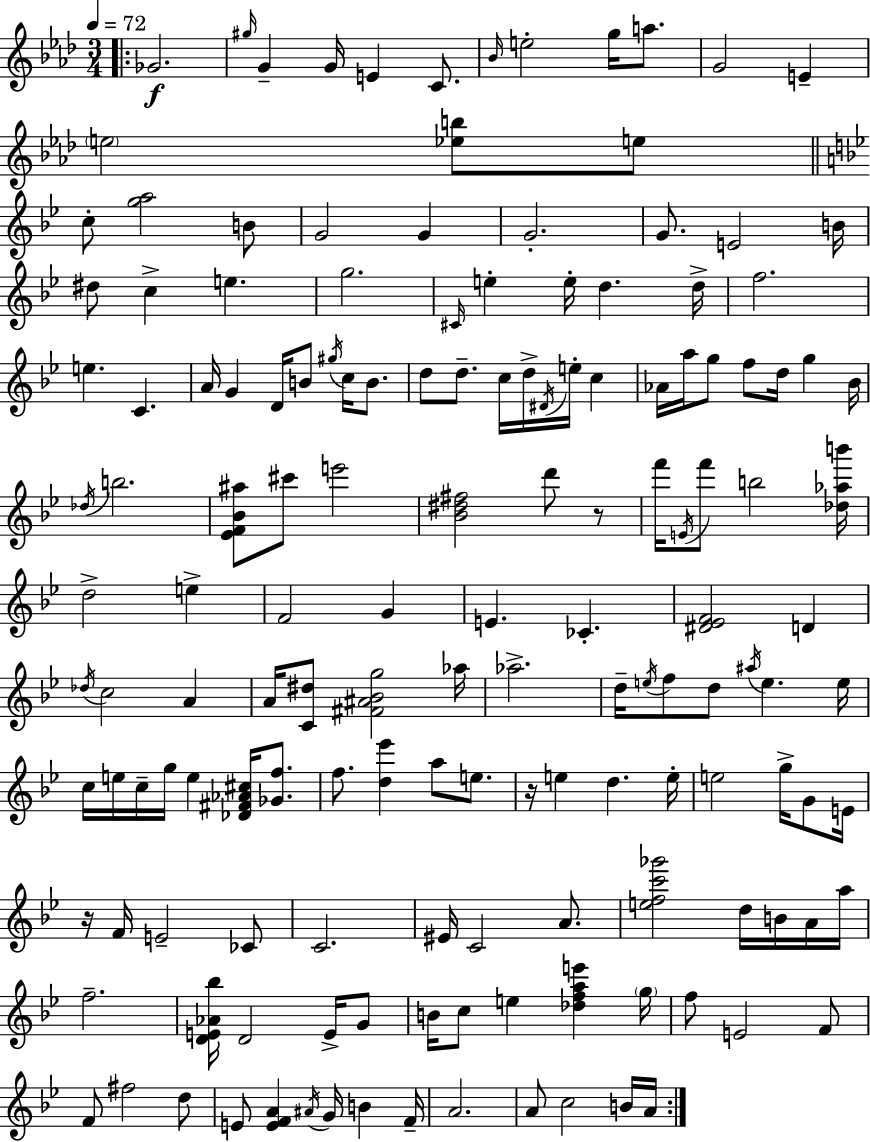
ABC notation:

X:1
T:
M:3/4
L:1/8
Q:1/4=72
K:Fm
|: !f!_G6 | {^g/2} !tenuto!=G2 =G/2 =E2 C3/2 | {B/2} .=e4 g/2 =a3/2 | G4 !tenuto!=E2 |
=e4 [_e=b] =e ||
K:Bb
.c [ga]4 =B | G4 G2 | .G6 | G3/2 =E4 =B/2 |
^d !accent!c2 =e3 | g6 | {^C/2} .=e2 .=e/2 d3 !accent!d/2 | f6 |
=e3 C3 | A/2 G2 D/2 =B {/^g/2} c/2 =B3/2 | d !tenuto!d3/2 c/2 !accent!d/2 {/^D/2} .=e/2 c2 | _A/2 =a/2 g f d/2 g2 B/2 |
{/_d/2} =b6 | [EFB^a] ^c' =e'4 | [B^d^f]4 =d' z | f'/2 {/=E/2} f' =b4 [_d_a=b']/2 |
!accent!d4 !accent!=e2 | F4 G2 | =E3 ._C3 | [^DEF]4 =D2 |
{/_d/2} c4 A2 | A/2 [C^d] [^F^ABg]4 _a/2 | !accent!_a6 | !tenuto!d/2 {/=e/2} f d {/^a/2} =e3 =e/2 |
c/2 =e/2 !tenuto!c/2 g/2 =e2 [_D^F_A^c]/2 [_G=f]3/2 | f3/2 [de']2 a =e3/2 | z/2 =e2 d3 .=e/2 | =e4 !accent!g/2 G =E/2 |
z/2 F/2 !tenuto!=E4 _C | C6 | ^E/2 C4 A3/2 | [=efc'_g']4 d/2 =B/2 A/2 a/2 |
!tenuto!f6 | [D=E_Ab]/2 D4 !accent!=E/2 G | =B/2 c =e2 [_dfa=e']2 g/2 | f =E4 F |
F ^f4 d | =E [=EFA]2 {/^A/2} G/2 =B2 !tenuto!F/2 | A6 | A c4 =B/2 A/2 :|